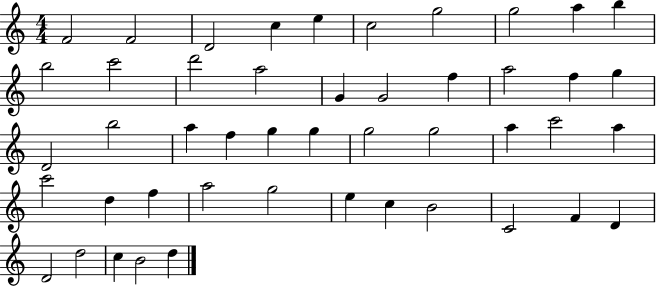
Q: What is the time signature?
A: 4/4